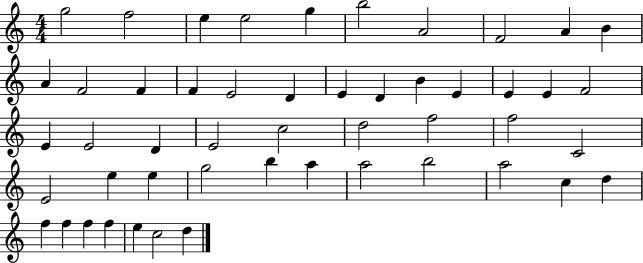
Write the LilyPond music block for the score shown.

{
  \clef treble
  \numericTimeSignature
  \time 4/4
  \key c \major
  g''2 f''2 | e''4 e''2 g''4 | b''2 a'2 | f'2 a'4 b'4 | \break a'4 f'2 f'4 | f'4 e'2 d'4 | e'4 d'4 b'4 e'4 | e'4 e'4 f'2 | \break e'4 e'2 d'4 | e'2 c''2 | d''2 f''2 | f''2 c'2 | \break e'2 e''4 e''4 | g''2 b''4 a''4 | a''2 b''2 | a''2 c''4 d''4 | \break f''4 f''4 f''4 f''4 | e''4 c''2 d''4 | \bar "|."
}